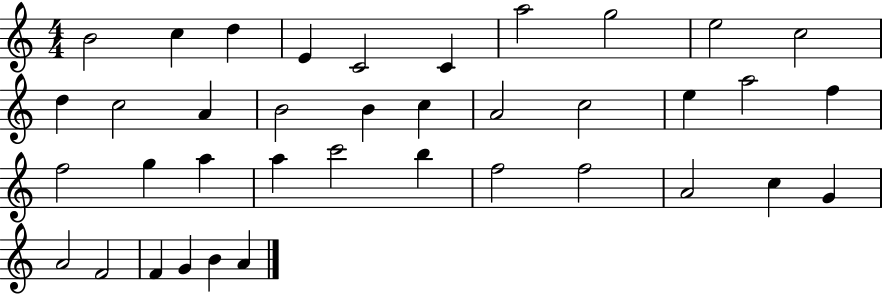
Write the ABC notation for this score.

X:1
T:
M:4/4
L:1/8
K:C
B4 c2 d2 | E2 C4 C2 | a4 g4 | e4 c4 |
d2 c4 A2 | B4 B2 c2 | A4 c4 | e2 a4 f2 |
f4 g2 a2 | a2 c'4 b2 | f4 f4 | A4 c2 G2 |
A4 F4 | F2 G2 B2 A2 |]